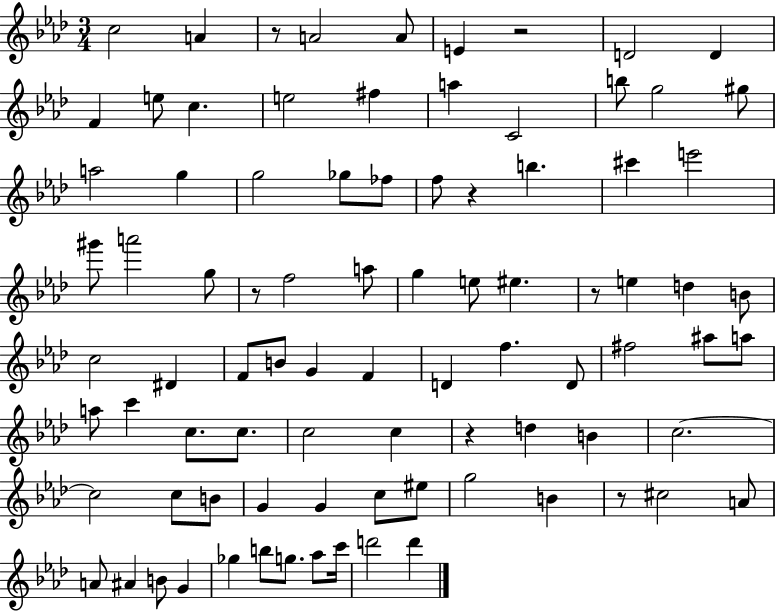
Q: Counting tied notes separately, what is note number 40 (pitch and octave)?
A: F4